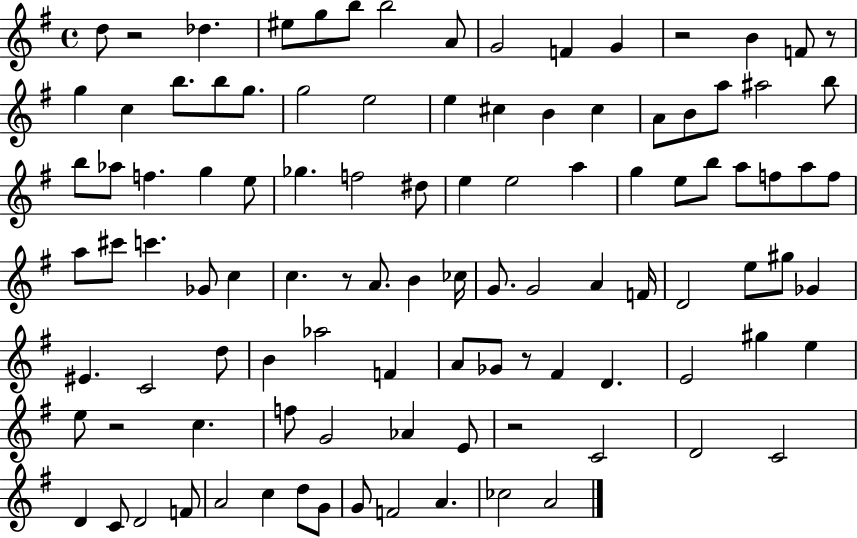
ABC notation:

X:1
T:
M:C
L:1/8
K:G
d z4 _d3 | ^e g b b4 A | G4 =F2 G2 | z4 B2 =F z |
g2 c2 b3/2 b g3/2 | g4 e4 | e2 ^c2 B2 ^c2 | A B a ^a4 b |
b _a =f3 g2 e | _g3 =f4 ^d | e2 e4 a2 | g2 e b a =f a =f |
a ^c' =c'3 _G =c2 | c3 z A3/2 B2 _c/2 | G3/2 G4 A2 =F/2 | D4 e ^g _G2 |
^E3 C4 d | B2 _a4 =F2 | A _G z F2 D3 | E4 ^g2 e2 |
e z4 c3 | =f G4 _A2 E | z4 C4 | D4 C4 |
D2 C D4 =F | A4 c2 d G | G =F4 A3 | _c4 A4 |]